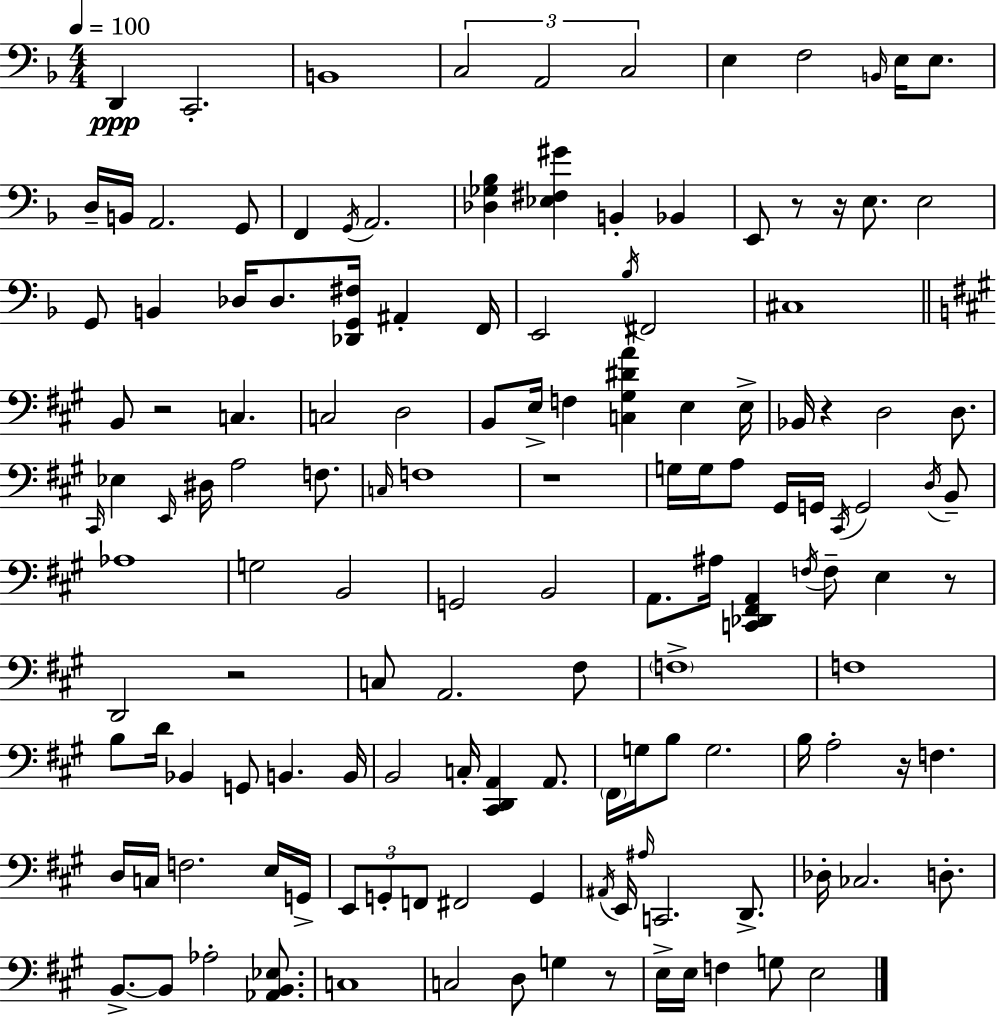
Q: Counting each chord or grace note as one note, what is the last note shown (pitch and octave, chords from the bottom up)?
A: E3